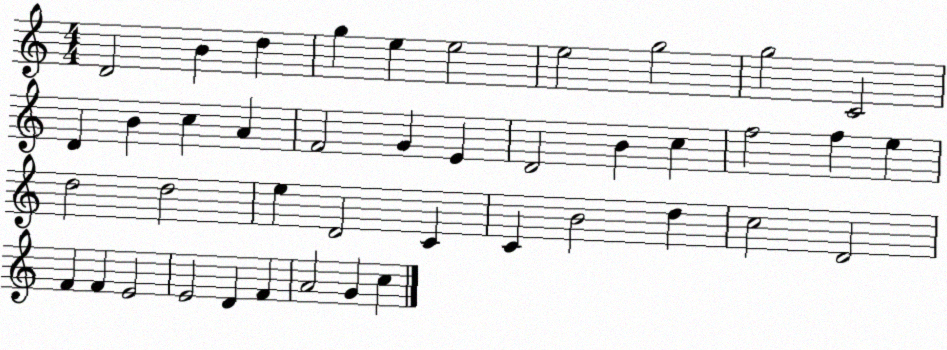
X:1
T:
M:4/4
L:1/8
K:C
D4 B2 d2 | g2 e2 e4 | e4 g4 | g4 C4 |
D2 B2 c2 A2 | F4 G2 E2 | D4 B2 c2 | f4 f2 e2 |
d4 d4 | e2 D4 C2 | C2 B4 d2 | c4 D4 |
F2 F2 E4 | E4 D2 F2 | A4 G2 c2 |]